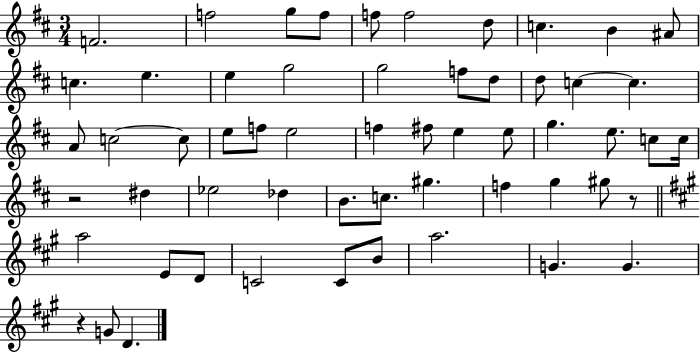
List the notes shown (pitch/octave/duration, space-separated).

F4/h. F5/h G5/e F5/e F5/e F5/h D5/e C5/q. B4/q A#4/e C5/q. E5/q. E5/q G5/h G5/h F5/e D5/e D5/e C5/q C5/q. A4/e C5/h C5/e E5/e F5/e E5/h F5/q F#5/e E5/q E5/e G5/q. E5/e. C5/e C5/s R/h D#5/q Eb5/h Db5/q B4/e. C5/e. G#5/q. F5/q G5/q G#5/e R/e A5/h E4/e D4/e C4/h C4/e B4/e A5/h. G4/q. G4/q. R/q G4/e D4/q.